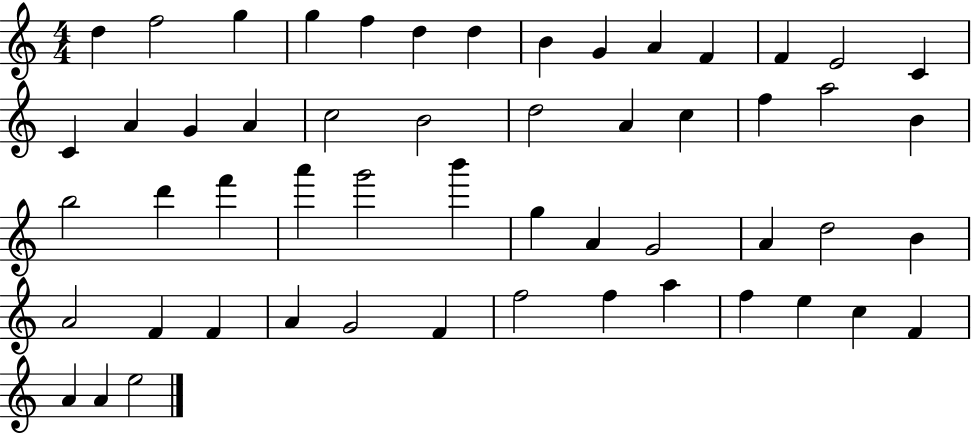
D5/q F5/h G5/q G5/q F5/q D5/q D5/q B4/q G4/q A4/q F4/q F4/q E4/h C4/q C4/q A4/q G4/q A4/q C5/h B4/h D5/h A4/q C5/q F5/q A5/h B4/q B5/h D6/q F6/q A6/q G6/h B6/q G5/q A4/q G4/h A4/q D5/h B4/q A4/h F4/q F4/q A4/q G4/h F4/q F5/h F5/q A5/q F5/q E5/q C5/q F4/q A4/q A4/q E5/h